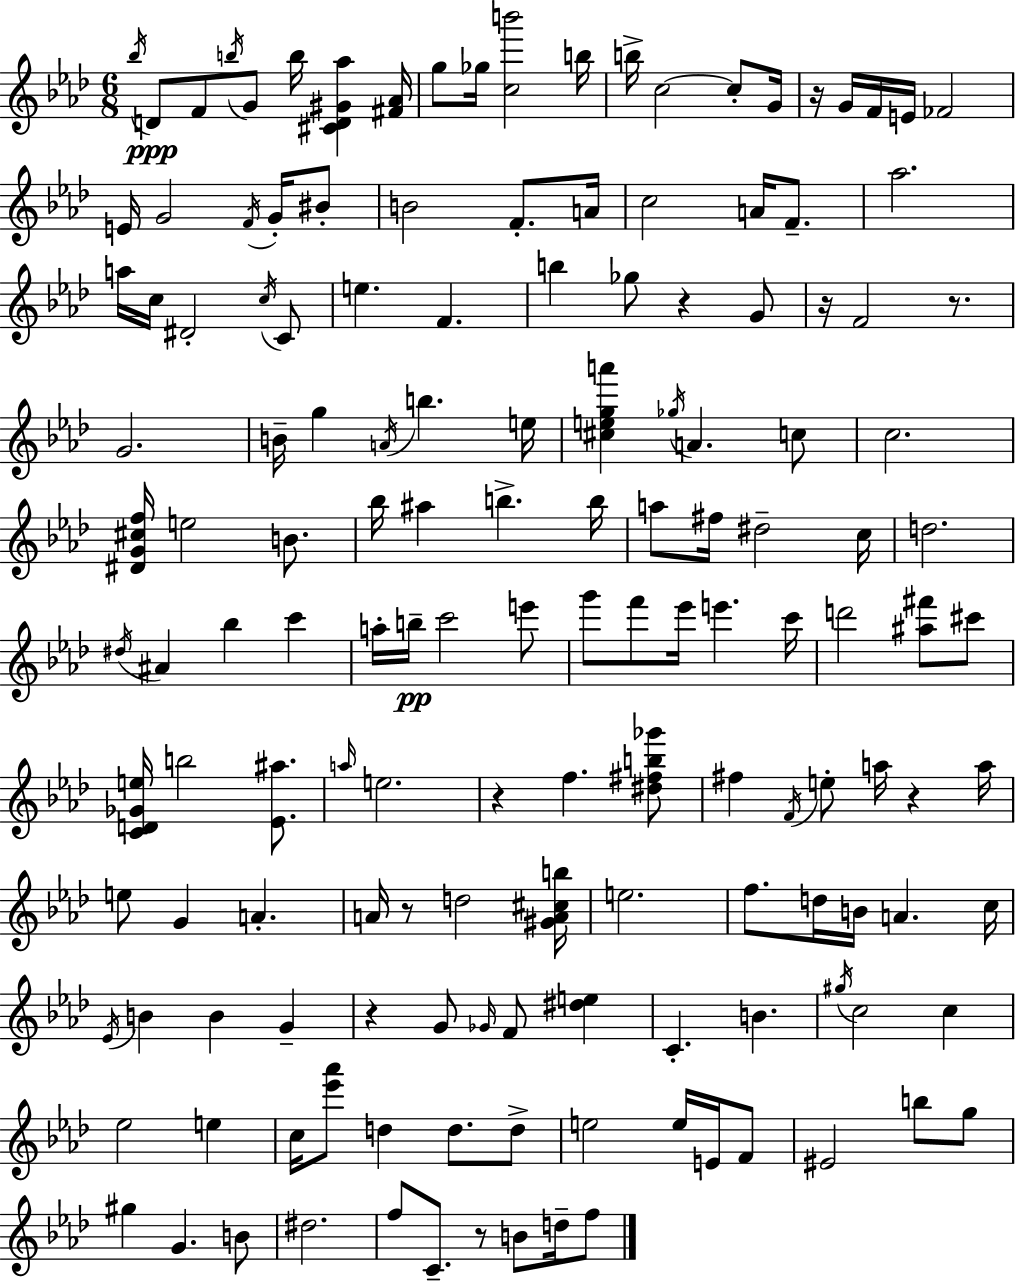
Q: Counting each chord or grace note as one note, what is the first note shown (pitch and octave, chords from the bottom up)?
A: Bb5